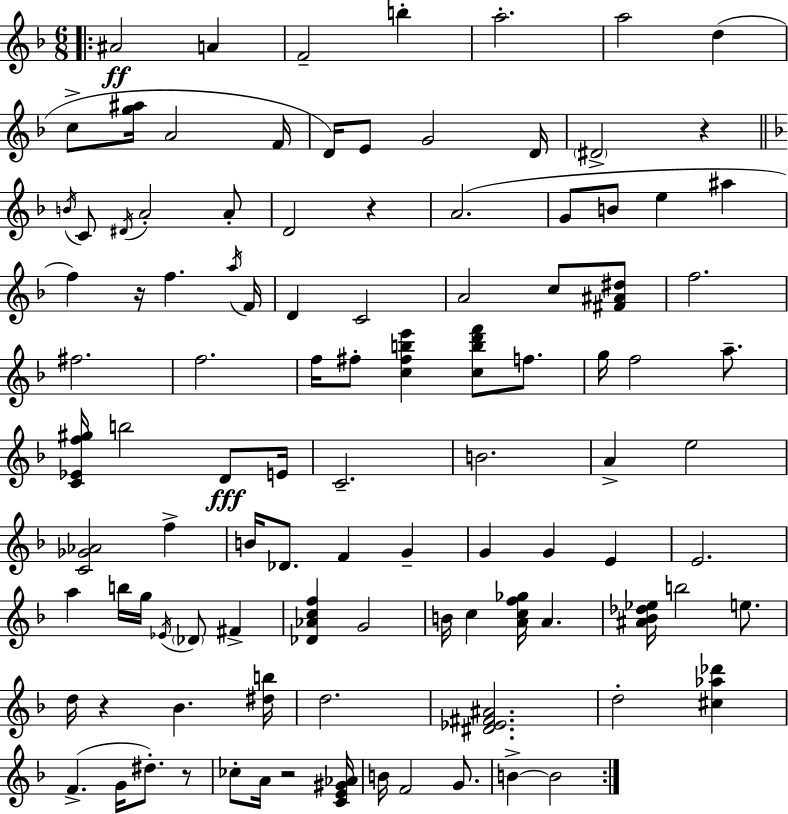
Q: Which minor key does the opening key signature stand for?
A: D minor